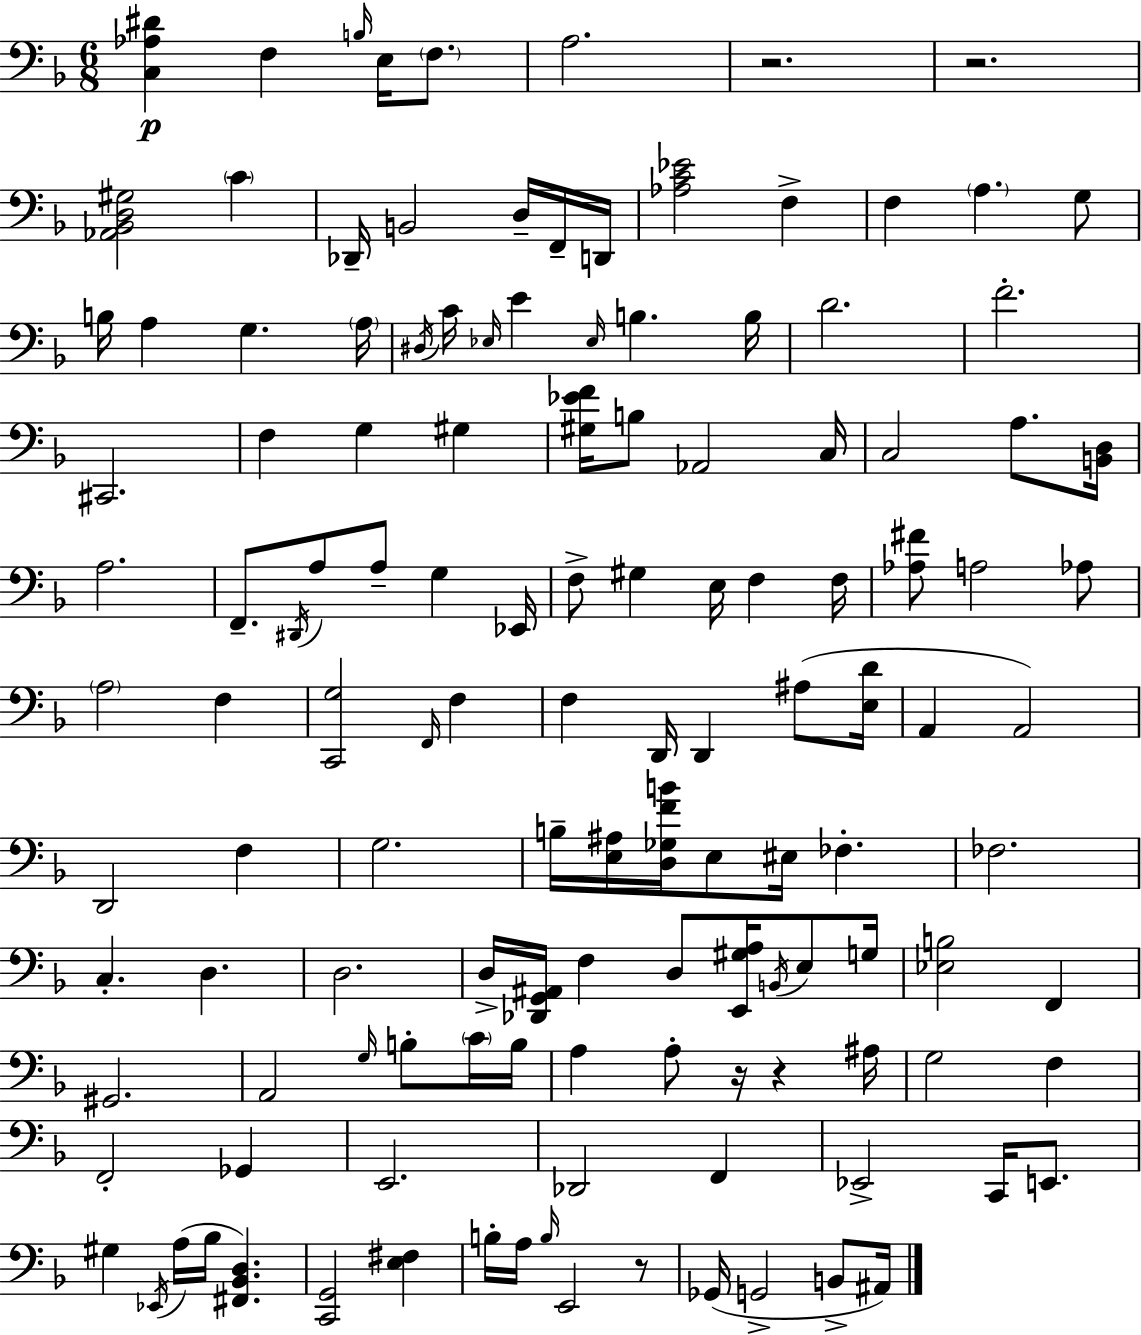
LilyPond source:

{
  \clef bass
  \numericTimeSignature
  \time 6/8
  \key f \major
  <c aes dis'>4\p f4 \grace { b16 } e16 \parenthesize f8. | a2. | r2. | r2. | \break <aes, bes, d gis>2 \parenthesize c'4 | des,16-- b,2 d16-- f,16-- d,16 | <aes c' ees'>2 f4-> | f4 \parenthesize a4. g8 | \break b16 a4 g4. \parenthesize a16 | \acciaccatura { dis16 } c'16 \grace { ees16 } e'4 \grace { ees16 } b4. b16 | d'2. | f'2.-. | \break cis,2. | f4 g4 gis4 | <gis ees' f'>16 b8 aes,2 c16 | c2 a8. <b, d>16 | \break a2. | f,8.-- \acciaccatura { dis,16 } a8 a8-- g4 ees,16 | f8-> gis4 e16 f4 f16 | <aes fis'>8 a2 aes8 | \break \parenthesize a2 f4 | <c, g>2 \grace { f,16 } f4 | f4 d,16 d,4 ais8( <e d'>16 | a,4 a,2) | \break d,2 f4 | g2. | b16-- <e ais>16 <d ges f' b'>16 e8 eis16 fes4.-. | fes2. | \break c4.-. d4. | d2. | d16-> <des, g, ais,>16 f4 d8 <e, gis a>16 \acciaccatura { b,16 } e8 g16 | <ees b>2 f,4 | \break gis,2. | a,2 \grace { g16 } b8-. \parenthesize c'16 b16 | a4 a8-. r16 r4 ais16 | g2 f4 | \break f,2-. ges,4 | e,2. | des,2 f,4 | ees,2-> c,16 e,8. | \break gis4 \acciaccatura { ees,16 }( a16 bes16 <fis, bes, d>4.) | <c, g,>2 <e fis>4 | b16-. a16 \grace { b16 } e,2 r8 | ges,16( g,2-> b,8-> ais,16) | \break \bar "|."
}